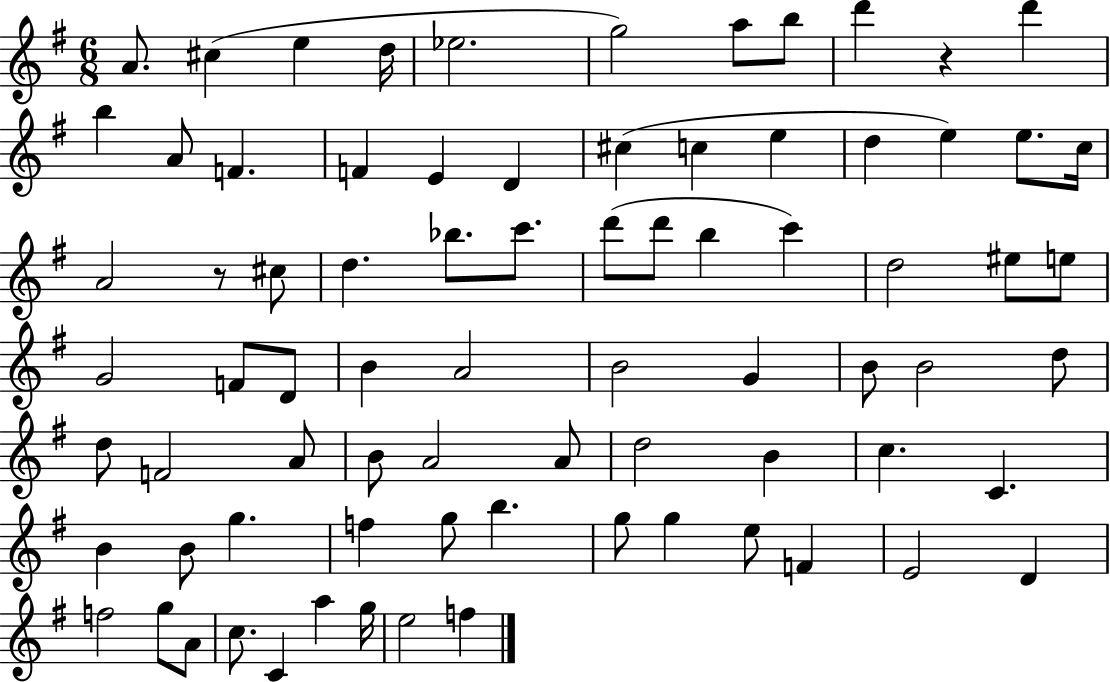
{
  \clef treble
  \numericTimeSignature
  \time 6/8
  \key g \major
  a'8. cis''4( e''4 d''16 | ees''2. | g''2) a''8 b''8 | d'''4 r4 d'''4 | \break b''4 a'8 f'4. | f'4 e'4 d'4 | cis''4( c''4 e''4 | d''4 e''4) e''8. c''16 | \break a'2 r8 cis''8 | d''4. bes''8. c'''8. | d'''8( d'''8 b''4 c'''4) | d''2 eis''8 e''8 | \break g'2 f'8 d'8 | b'4 a'2 | b'2 g'4 | b'8 b'2 d''8 | \break d''8 f'2 a'8 | b'8 a'2 a'8 | d''2 b'4 | c''4. c'4. | \break b'4 b'8 g''4. | f''4 g''8 b''4. | g''8 g''4 e''8 f'4 | e'2 d'4 | \break f''2 g''8 a'8 | c''8. c'4 a''4 g''16 | e''2 f''4 | \bar "|."
}